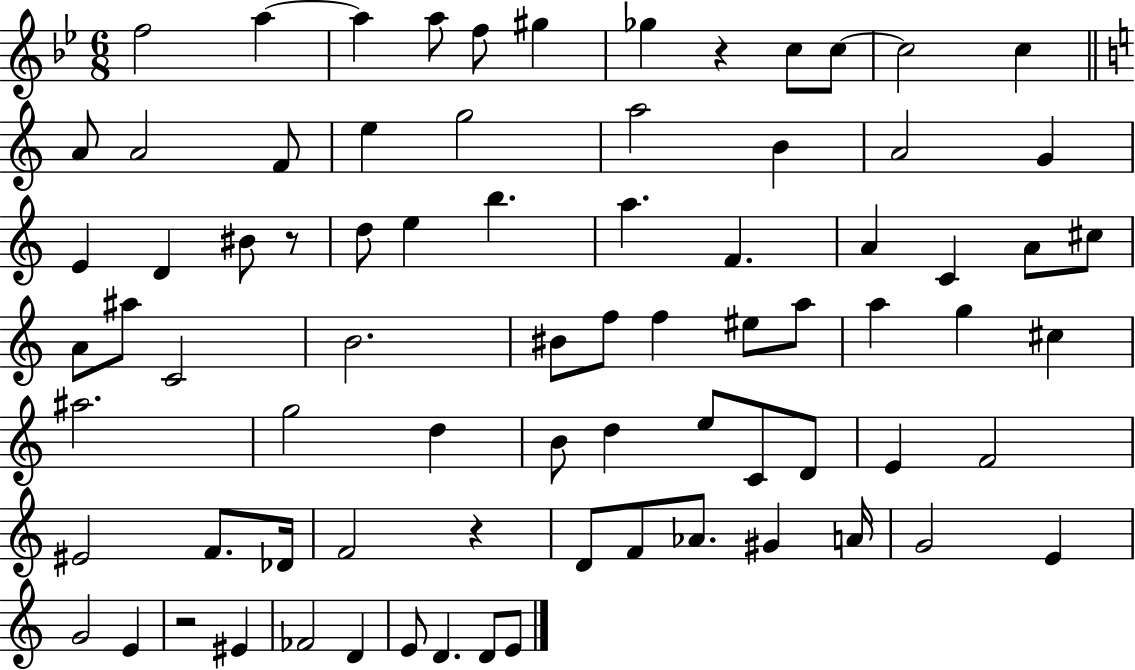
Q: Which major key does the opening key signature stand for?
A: Bb major